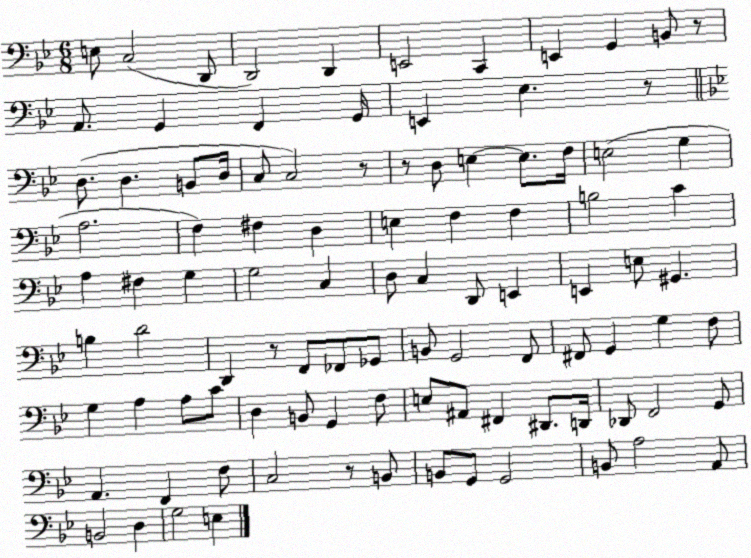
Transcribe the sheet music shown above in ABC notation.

X:1
T:
M:6/8
L:1/8
K:Bb clef=bass
=E, (C,4 D,, | D,,4) D,,2 | =E,,4 C,,2 | =E,,2 G,,2 =B,, z |
A,,3/2 G,,2 F,,2 G,,/2 | =E,,2 _E,3 z ||
K:Bb clef=bass
(D,3/2 D,3 =B,, D,/2 | C, C,4) z | z D, =E,2- =E,3/2 F,/2 | (=E,4 G,2 |
A,6 | F,2) ^F,2 D,2 | =E,2 F,2 F,2 | =B,4 C2 |
A,2 ^F,2 G,2 | G,4 C,2 | D, C,2 D,, =E,,2 | =E,,2 =E, ^G,,3 |
=B,2 D4 | D,,2 z F,, _F,, _G,, | =B,, G,,4 F,, | ^F,, G,,2 G,2 =F, |
G,2 A,2 A, C | D,2 =B,, G,,2 F, | =E, ^A,, ^F,,2 ^D,,3/2 =D,,/2 | _D,, F,,4 G,, |
A,,3 F,,2 F, | C,4 z =B,, | =B,, G,, G,,4 | =B,, A,4 A,, |
=B,,4 D,2 | G,4 =E,2 |]